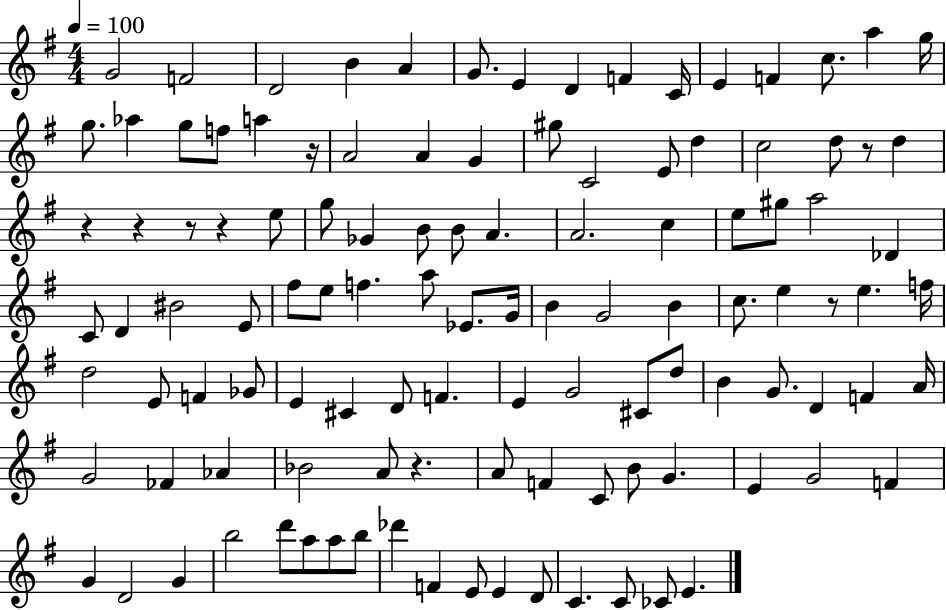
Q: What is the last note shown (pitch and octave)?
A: E4